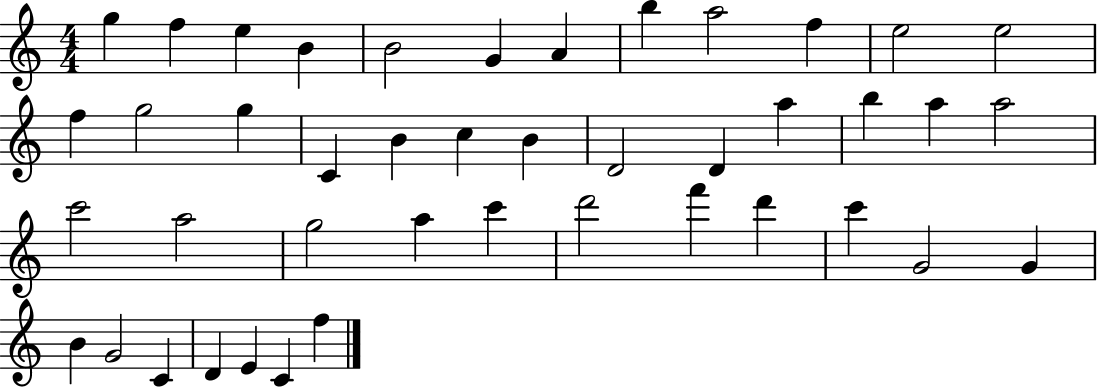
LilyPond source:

{
  \clef treble
  \numericTimeSignature
  \time 4/4
  \key c \major
  g''4 f''4 e''4 b'4 | b'2 g'4 a'4 | b''4 a''2 f''4 | e''2 e''2 | \break f''4 g''2 g''4 | c'4 b'4 c''4 b'4 | d'2 d'4 a''4 | b''4 a''4 a''2 | \break c'''2 a''2 | g''2 a''4 c'''4 | d'''2 f'''4 d'''4 | c'''4 g'2 g'4 | \break b'4 g'2 c'4 | d'4 e'4 c'4 f''4 | \bar "|."
}